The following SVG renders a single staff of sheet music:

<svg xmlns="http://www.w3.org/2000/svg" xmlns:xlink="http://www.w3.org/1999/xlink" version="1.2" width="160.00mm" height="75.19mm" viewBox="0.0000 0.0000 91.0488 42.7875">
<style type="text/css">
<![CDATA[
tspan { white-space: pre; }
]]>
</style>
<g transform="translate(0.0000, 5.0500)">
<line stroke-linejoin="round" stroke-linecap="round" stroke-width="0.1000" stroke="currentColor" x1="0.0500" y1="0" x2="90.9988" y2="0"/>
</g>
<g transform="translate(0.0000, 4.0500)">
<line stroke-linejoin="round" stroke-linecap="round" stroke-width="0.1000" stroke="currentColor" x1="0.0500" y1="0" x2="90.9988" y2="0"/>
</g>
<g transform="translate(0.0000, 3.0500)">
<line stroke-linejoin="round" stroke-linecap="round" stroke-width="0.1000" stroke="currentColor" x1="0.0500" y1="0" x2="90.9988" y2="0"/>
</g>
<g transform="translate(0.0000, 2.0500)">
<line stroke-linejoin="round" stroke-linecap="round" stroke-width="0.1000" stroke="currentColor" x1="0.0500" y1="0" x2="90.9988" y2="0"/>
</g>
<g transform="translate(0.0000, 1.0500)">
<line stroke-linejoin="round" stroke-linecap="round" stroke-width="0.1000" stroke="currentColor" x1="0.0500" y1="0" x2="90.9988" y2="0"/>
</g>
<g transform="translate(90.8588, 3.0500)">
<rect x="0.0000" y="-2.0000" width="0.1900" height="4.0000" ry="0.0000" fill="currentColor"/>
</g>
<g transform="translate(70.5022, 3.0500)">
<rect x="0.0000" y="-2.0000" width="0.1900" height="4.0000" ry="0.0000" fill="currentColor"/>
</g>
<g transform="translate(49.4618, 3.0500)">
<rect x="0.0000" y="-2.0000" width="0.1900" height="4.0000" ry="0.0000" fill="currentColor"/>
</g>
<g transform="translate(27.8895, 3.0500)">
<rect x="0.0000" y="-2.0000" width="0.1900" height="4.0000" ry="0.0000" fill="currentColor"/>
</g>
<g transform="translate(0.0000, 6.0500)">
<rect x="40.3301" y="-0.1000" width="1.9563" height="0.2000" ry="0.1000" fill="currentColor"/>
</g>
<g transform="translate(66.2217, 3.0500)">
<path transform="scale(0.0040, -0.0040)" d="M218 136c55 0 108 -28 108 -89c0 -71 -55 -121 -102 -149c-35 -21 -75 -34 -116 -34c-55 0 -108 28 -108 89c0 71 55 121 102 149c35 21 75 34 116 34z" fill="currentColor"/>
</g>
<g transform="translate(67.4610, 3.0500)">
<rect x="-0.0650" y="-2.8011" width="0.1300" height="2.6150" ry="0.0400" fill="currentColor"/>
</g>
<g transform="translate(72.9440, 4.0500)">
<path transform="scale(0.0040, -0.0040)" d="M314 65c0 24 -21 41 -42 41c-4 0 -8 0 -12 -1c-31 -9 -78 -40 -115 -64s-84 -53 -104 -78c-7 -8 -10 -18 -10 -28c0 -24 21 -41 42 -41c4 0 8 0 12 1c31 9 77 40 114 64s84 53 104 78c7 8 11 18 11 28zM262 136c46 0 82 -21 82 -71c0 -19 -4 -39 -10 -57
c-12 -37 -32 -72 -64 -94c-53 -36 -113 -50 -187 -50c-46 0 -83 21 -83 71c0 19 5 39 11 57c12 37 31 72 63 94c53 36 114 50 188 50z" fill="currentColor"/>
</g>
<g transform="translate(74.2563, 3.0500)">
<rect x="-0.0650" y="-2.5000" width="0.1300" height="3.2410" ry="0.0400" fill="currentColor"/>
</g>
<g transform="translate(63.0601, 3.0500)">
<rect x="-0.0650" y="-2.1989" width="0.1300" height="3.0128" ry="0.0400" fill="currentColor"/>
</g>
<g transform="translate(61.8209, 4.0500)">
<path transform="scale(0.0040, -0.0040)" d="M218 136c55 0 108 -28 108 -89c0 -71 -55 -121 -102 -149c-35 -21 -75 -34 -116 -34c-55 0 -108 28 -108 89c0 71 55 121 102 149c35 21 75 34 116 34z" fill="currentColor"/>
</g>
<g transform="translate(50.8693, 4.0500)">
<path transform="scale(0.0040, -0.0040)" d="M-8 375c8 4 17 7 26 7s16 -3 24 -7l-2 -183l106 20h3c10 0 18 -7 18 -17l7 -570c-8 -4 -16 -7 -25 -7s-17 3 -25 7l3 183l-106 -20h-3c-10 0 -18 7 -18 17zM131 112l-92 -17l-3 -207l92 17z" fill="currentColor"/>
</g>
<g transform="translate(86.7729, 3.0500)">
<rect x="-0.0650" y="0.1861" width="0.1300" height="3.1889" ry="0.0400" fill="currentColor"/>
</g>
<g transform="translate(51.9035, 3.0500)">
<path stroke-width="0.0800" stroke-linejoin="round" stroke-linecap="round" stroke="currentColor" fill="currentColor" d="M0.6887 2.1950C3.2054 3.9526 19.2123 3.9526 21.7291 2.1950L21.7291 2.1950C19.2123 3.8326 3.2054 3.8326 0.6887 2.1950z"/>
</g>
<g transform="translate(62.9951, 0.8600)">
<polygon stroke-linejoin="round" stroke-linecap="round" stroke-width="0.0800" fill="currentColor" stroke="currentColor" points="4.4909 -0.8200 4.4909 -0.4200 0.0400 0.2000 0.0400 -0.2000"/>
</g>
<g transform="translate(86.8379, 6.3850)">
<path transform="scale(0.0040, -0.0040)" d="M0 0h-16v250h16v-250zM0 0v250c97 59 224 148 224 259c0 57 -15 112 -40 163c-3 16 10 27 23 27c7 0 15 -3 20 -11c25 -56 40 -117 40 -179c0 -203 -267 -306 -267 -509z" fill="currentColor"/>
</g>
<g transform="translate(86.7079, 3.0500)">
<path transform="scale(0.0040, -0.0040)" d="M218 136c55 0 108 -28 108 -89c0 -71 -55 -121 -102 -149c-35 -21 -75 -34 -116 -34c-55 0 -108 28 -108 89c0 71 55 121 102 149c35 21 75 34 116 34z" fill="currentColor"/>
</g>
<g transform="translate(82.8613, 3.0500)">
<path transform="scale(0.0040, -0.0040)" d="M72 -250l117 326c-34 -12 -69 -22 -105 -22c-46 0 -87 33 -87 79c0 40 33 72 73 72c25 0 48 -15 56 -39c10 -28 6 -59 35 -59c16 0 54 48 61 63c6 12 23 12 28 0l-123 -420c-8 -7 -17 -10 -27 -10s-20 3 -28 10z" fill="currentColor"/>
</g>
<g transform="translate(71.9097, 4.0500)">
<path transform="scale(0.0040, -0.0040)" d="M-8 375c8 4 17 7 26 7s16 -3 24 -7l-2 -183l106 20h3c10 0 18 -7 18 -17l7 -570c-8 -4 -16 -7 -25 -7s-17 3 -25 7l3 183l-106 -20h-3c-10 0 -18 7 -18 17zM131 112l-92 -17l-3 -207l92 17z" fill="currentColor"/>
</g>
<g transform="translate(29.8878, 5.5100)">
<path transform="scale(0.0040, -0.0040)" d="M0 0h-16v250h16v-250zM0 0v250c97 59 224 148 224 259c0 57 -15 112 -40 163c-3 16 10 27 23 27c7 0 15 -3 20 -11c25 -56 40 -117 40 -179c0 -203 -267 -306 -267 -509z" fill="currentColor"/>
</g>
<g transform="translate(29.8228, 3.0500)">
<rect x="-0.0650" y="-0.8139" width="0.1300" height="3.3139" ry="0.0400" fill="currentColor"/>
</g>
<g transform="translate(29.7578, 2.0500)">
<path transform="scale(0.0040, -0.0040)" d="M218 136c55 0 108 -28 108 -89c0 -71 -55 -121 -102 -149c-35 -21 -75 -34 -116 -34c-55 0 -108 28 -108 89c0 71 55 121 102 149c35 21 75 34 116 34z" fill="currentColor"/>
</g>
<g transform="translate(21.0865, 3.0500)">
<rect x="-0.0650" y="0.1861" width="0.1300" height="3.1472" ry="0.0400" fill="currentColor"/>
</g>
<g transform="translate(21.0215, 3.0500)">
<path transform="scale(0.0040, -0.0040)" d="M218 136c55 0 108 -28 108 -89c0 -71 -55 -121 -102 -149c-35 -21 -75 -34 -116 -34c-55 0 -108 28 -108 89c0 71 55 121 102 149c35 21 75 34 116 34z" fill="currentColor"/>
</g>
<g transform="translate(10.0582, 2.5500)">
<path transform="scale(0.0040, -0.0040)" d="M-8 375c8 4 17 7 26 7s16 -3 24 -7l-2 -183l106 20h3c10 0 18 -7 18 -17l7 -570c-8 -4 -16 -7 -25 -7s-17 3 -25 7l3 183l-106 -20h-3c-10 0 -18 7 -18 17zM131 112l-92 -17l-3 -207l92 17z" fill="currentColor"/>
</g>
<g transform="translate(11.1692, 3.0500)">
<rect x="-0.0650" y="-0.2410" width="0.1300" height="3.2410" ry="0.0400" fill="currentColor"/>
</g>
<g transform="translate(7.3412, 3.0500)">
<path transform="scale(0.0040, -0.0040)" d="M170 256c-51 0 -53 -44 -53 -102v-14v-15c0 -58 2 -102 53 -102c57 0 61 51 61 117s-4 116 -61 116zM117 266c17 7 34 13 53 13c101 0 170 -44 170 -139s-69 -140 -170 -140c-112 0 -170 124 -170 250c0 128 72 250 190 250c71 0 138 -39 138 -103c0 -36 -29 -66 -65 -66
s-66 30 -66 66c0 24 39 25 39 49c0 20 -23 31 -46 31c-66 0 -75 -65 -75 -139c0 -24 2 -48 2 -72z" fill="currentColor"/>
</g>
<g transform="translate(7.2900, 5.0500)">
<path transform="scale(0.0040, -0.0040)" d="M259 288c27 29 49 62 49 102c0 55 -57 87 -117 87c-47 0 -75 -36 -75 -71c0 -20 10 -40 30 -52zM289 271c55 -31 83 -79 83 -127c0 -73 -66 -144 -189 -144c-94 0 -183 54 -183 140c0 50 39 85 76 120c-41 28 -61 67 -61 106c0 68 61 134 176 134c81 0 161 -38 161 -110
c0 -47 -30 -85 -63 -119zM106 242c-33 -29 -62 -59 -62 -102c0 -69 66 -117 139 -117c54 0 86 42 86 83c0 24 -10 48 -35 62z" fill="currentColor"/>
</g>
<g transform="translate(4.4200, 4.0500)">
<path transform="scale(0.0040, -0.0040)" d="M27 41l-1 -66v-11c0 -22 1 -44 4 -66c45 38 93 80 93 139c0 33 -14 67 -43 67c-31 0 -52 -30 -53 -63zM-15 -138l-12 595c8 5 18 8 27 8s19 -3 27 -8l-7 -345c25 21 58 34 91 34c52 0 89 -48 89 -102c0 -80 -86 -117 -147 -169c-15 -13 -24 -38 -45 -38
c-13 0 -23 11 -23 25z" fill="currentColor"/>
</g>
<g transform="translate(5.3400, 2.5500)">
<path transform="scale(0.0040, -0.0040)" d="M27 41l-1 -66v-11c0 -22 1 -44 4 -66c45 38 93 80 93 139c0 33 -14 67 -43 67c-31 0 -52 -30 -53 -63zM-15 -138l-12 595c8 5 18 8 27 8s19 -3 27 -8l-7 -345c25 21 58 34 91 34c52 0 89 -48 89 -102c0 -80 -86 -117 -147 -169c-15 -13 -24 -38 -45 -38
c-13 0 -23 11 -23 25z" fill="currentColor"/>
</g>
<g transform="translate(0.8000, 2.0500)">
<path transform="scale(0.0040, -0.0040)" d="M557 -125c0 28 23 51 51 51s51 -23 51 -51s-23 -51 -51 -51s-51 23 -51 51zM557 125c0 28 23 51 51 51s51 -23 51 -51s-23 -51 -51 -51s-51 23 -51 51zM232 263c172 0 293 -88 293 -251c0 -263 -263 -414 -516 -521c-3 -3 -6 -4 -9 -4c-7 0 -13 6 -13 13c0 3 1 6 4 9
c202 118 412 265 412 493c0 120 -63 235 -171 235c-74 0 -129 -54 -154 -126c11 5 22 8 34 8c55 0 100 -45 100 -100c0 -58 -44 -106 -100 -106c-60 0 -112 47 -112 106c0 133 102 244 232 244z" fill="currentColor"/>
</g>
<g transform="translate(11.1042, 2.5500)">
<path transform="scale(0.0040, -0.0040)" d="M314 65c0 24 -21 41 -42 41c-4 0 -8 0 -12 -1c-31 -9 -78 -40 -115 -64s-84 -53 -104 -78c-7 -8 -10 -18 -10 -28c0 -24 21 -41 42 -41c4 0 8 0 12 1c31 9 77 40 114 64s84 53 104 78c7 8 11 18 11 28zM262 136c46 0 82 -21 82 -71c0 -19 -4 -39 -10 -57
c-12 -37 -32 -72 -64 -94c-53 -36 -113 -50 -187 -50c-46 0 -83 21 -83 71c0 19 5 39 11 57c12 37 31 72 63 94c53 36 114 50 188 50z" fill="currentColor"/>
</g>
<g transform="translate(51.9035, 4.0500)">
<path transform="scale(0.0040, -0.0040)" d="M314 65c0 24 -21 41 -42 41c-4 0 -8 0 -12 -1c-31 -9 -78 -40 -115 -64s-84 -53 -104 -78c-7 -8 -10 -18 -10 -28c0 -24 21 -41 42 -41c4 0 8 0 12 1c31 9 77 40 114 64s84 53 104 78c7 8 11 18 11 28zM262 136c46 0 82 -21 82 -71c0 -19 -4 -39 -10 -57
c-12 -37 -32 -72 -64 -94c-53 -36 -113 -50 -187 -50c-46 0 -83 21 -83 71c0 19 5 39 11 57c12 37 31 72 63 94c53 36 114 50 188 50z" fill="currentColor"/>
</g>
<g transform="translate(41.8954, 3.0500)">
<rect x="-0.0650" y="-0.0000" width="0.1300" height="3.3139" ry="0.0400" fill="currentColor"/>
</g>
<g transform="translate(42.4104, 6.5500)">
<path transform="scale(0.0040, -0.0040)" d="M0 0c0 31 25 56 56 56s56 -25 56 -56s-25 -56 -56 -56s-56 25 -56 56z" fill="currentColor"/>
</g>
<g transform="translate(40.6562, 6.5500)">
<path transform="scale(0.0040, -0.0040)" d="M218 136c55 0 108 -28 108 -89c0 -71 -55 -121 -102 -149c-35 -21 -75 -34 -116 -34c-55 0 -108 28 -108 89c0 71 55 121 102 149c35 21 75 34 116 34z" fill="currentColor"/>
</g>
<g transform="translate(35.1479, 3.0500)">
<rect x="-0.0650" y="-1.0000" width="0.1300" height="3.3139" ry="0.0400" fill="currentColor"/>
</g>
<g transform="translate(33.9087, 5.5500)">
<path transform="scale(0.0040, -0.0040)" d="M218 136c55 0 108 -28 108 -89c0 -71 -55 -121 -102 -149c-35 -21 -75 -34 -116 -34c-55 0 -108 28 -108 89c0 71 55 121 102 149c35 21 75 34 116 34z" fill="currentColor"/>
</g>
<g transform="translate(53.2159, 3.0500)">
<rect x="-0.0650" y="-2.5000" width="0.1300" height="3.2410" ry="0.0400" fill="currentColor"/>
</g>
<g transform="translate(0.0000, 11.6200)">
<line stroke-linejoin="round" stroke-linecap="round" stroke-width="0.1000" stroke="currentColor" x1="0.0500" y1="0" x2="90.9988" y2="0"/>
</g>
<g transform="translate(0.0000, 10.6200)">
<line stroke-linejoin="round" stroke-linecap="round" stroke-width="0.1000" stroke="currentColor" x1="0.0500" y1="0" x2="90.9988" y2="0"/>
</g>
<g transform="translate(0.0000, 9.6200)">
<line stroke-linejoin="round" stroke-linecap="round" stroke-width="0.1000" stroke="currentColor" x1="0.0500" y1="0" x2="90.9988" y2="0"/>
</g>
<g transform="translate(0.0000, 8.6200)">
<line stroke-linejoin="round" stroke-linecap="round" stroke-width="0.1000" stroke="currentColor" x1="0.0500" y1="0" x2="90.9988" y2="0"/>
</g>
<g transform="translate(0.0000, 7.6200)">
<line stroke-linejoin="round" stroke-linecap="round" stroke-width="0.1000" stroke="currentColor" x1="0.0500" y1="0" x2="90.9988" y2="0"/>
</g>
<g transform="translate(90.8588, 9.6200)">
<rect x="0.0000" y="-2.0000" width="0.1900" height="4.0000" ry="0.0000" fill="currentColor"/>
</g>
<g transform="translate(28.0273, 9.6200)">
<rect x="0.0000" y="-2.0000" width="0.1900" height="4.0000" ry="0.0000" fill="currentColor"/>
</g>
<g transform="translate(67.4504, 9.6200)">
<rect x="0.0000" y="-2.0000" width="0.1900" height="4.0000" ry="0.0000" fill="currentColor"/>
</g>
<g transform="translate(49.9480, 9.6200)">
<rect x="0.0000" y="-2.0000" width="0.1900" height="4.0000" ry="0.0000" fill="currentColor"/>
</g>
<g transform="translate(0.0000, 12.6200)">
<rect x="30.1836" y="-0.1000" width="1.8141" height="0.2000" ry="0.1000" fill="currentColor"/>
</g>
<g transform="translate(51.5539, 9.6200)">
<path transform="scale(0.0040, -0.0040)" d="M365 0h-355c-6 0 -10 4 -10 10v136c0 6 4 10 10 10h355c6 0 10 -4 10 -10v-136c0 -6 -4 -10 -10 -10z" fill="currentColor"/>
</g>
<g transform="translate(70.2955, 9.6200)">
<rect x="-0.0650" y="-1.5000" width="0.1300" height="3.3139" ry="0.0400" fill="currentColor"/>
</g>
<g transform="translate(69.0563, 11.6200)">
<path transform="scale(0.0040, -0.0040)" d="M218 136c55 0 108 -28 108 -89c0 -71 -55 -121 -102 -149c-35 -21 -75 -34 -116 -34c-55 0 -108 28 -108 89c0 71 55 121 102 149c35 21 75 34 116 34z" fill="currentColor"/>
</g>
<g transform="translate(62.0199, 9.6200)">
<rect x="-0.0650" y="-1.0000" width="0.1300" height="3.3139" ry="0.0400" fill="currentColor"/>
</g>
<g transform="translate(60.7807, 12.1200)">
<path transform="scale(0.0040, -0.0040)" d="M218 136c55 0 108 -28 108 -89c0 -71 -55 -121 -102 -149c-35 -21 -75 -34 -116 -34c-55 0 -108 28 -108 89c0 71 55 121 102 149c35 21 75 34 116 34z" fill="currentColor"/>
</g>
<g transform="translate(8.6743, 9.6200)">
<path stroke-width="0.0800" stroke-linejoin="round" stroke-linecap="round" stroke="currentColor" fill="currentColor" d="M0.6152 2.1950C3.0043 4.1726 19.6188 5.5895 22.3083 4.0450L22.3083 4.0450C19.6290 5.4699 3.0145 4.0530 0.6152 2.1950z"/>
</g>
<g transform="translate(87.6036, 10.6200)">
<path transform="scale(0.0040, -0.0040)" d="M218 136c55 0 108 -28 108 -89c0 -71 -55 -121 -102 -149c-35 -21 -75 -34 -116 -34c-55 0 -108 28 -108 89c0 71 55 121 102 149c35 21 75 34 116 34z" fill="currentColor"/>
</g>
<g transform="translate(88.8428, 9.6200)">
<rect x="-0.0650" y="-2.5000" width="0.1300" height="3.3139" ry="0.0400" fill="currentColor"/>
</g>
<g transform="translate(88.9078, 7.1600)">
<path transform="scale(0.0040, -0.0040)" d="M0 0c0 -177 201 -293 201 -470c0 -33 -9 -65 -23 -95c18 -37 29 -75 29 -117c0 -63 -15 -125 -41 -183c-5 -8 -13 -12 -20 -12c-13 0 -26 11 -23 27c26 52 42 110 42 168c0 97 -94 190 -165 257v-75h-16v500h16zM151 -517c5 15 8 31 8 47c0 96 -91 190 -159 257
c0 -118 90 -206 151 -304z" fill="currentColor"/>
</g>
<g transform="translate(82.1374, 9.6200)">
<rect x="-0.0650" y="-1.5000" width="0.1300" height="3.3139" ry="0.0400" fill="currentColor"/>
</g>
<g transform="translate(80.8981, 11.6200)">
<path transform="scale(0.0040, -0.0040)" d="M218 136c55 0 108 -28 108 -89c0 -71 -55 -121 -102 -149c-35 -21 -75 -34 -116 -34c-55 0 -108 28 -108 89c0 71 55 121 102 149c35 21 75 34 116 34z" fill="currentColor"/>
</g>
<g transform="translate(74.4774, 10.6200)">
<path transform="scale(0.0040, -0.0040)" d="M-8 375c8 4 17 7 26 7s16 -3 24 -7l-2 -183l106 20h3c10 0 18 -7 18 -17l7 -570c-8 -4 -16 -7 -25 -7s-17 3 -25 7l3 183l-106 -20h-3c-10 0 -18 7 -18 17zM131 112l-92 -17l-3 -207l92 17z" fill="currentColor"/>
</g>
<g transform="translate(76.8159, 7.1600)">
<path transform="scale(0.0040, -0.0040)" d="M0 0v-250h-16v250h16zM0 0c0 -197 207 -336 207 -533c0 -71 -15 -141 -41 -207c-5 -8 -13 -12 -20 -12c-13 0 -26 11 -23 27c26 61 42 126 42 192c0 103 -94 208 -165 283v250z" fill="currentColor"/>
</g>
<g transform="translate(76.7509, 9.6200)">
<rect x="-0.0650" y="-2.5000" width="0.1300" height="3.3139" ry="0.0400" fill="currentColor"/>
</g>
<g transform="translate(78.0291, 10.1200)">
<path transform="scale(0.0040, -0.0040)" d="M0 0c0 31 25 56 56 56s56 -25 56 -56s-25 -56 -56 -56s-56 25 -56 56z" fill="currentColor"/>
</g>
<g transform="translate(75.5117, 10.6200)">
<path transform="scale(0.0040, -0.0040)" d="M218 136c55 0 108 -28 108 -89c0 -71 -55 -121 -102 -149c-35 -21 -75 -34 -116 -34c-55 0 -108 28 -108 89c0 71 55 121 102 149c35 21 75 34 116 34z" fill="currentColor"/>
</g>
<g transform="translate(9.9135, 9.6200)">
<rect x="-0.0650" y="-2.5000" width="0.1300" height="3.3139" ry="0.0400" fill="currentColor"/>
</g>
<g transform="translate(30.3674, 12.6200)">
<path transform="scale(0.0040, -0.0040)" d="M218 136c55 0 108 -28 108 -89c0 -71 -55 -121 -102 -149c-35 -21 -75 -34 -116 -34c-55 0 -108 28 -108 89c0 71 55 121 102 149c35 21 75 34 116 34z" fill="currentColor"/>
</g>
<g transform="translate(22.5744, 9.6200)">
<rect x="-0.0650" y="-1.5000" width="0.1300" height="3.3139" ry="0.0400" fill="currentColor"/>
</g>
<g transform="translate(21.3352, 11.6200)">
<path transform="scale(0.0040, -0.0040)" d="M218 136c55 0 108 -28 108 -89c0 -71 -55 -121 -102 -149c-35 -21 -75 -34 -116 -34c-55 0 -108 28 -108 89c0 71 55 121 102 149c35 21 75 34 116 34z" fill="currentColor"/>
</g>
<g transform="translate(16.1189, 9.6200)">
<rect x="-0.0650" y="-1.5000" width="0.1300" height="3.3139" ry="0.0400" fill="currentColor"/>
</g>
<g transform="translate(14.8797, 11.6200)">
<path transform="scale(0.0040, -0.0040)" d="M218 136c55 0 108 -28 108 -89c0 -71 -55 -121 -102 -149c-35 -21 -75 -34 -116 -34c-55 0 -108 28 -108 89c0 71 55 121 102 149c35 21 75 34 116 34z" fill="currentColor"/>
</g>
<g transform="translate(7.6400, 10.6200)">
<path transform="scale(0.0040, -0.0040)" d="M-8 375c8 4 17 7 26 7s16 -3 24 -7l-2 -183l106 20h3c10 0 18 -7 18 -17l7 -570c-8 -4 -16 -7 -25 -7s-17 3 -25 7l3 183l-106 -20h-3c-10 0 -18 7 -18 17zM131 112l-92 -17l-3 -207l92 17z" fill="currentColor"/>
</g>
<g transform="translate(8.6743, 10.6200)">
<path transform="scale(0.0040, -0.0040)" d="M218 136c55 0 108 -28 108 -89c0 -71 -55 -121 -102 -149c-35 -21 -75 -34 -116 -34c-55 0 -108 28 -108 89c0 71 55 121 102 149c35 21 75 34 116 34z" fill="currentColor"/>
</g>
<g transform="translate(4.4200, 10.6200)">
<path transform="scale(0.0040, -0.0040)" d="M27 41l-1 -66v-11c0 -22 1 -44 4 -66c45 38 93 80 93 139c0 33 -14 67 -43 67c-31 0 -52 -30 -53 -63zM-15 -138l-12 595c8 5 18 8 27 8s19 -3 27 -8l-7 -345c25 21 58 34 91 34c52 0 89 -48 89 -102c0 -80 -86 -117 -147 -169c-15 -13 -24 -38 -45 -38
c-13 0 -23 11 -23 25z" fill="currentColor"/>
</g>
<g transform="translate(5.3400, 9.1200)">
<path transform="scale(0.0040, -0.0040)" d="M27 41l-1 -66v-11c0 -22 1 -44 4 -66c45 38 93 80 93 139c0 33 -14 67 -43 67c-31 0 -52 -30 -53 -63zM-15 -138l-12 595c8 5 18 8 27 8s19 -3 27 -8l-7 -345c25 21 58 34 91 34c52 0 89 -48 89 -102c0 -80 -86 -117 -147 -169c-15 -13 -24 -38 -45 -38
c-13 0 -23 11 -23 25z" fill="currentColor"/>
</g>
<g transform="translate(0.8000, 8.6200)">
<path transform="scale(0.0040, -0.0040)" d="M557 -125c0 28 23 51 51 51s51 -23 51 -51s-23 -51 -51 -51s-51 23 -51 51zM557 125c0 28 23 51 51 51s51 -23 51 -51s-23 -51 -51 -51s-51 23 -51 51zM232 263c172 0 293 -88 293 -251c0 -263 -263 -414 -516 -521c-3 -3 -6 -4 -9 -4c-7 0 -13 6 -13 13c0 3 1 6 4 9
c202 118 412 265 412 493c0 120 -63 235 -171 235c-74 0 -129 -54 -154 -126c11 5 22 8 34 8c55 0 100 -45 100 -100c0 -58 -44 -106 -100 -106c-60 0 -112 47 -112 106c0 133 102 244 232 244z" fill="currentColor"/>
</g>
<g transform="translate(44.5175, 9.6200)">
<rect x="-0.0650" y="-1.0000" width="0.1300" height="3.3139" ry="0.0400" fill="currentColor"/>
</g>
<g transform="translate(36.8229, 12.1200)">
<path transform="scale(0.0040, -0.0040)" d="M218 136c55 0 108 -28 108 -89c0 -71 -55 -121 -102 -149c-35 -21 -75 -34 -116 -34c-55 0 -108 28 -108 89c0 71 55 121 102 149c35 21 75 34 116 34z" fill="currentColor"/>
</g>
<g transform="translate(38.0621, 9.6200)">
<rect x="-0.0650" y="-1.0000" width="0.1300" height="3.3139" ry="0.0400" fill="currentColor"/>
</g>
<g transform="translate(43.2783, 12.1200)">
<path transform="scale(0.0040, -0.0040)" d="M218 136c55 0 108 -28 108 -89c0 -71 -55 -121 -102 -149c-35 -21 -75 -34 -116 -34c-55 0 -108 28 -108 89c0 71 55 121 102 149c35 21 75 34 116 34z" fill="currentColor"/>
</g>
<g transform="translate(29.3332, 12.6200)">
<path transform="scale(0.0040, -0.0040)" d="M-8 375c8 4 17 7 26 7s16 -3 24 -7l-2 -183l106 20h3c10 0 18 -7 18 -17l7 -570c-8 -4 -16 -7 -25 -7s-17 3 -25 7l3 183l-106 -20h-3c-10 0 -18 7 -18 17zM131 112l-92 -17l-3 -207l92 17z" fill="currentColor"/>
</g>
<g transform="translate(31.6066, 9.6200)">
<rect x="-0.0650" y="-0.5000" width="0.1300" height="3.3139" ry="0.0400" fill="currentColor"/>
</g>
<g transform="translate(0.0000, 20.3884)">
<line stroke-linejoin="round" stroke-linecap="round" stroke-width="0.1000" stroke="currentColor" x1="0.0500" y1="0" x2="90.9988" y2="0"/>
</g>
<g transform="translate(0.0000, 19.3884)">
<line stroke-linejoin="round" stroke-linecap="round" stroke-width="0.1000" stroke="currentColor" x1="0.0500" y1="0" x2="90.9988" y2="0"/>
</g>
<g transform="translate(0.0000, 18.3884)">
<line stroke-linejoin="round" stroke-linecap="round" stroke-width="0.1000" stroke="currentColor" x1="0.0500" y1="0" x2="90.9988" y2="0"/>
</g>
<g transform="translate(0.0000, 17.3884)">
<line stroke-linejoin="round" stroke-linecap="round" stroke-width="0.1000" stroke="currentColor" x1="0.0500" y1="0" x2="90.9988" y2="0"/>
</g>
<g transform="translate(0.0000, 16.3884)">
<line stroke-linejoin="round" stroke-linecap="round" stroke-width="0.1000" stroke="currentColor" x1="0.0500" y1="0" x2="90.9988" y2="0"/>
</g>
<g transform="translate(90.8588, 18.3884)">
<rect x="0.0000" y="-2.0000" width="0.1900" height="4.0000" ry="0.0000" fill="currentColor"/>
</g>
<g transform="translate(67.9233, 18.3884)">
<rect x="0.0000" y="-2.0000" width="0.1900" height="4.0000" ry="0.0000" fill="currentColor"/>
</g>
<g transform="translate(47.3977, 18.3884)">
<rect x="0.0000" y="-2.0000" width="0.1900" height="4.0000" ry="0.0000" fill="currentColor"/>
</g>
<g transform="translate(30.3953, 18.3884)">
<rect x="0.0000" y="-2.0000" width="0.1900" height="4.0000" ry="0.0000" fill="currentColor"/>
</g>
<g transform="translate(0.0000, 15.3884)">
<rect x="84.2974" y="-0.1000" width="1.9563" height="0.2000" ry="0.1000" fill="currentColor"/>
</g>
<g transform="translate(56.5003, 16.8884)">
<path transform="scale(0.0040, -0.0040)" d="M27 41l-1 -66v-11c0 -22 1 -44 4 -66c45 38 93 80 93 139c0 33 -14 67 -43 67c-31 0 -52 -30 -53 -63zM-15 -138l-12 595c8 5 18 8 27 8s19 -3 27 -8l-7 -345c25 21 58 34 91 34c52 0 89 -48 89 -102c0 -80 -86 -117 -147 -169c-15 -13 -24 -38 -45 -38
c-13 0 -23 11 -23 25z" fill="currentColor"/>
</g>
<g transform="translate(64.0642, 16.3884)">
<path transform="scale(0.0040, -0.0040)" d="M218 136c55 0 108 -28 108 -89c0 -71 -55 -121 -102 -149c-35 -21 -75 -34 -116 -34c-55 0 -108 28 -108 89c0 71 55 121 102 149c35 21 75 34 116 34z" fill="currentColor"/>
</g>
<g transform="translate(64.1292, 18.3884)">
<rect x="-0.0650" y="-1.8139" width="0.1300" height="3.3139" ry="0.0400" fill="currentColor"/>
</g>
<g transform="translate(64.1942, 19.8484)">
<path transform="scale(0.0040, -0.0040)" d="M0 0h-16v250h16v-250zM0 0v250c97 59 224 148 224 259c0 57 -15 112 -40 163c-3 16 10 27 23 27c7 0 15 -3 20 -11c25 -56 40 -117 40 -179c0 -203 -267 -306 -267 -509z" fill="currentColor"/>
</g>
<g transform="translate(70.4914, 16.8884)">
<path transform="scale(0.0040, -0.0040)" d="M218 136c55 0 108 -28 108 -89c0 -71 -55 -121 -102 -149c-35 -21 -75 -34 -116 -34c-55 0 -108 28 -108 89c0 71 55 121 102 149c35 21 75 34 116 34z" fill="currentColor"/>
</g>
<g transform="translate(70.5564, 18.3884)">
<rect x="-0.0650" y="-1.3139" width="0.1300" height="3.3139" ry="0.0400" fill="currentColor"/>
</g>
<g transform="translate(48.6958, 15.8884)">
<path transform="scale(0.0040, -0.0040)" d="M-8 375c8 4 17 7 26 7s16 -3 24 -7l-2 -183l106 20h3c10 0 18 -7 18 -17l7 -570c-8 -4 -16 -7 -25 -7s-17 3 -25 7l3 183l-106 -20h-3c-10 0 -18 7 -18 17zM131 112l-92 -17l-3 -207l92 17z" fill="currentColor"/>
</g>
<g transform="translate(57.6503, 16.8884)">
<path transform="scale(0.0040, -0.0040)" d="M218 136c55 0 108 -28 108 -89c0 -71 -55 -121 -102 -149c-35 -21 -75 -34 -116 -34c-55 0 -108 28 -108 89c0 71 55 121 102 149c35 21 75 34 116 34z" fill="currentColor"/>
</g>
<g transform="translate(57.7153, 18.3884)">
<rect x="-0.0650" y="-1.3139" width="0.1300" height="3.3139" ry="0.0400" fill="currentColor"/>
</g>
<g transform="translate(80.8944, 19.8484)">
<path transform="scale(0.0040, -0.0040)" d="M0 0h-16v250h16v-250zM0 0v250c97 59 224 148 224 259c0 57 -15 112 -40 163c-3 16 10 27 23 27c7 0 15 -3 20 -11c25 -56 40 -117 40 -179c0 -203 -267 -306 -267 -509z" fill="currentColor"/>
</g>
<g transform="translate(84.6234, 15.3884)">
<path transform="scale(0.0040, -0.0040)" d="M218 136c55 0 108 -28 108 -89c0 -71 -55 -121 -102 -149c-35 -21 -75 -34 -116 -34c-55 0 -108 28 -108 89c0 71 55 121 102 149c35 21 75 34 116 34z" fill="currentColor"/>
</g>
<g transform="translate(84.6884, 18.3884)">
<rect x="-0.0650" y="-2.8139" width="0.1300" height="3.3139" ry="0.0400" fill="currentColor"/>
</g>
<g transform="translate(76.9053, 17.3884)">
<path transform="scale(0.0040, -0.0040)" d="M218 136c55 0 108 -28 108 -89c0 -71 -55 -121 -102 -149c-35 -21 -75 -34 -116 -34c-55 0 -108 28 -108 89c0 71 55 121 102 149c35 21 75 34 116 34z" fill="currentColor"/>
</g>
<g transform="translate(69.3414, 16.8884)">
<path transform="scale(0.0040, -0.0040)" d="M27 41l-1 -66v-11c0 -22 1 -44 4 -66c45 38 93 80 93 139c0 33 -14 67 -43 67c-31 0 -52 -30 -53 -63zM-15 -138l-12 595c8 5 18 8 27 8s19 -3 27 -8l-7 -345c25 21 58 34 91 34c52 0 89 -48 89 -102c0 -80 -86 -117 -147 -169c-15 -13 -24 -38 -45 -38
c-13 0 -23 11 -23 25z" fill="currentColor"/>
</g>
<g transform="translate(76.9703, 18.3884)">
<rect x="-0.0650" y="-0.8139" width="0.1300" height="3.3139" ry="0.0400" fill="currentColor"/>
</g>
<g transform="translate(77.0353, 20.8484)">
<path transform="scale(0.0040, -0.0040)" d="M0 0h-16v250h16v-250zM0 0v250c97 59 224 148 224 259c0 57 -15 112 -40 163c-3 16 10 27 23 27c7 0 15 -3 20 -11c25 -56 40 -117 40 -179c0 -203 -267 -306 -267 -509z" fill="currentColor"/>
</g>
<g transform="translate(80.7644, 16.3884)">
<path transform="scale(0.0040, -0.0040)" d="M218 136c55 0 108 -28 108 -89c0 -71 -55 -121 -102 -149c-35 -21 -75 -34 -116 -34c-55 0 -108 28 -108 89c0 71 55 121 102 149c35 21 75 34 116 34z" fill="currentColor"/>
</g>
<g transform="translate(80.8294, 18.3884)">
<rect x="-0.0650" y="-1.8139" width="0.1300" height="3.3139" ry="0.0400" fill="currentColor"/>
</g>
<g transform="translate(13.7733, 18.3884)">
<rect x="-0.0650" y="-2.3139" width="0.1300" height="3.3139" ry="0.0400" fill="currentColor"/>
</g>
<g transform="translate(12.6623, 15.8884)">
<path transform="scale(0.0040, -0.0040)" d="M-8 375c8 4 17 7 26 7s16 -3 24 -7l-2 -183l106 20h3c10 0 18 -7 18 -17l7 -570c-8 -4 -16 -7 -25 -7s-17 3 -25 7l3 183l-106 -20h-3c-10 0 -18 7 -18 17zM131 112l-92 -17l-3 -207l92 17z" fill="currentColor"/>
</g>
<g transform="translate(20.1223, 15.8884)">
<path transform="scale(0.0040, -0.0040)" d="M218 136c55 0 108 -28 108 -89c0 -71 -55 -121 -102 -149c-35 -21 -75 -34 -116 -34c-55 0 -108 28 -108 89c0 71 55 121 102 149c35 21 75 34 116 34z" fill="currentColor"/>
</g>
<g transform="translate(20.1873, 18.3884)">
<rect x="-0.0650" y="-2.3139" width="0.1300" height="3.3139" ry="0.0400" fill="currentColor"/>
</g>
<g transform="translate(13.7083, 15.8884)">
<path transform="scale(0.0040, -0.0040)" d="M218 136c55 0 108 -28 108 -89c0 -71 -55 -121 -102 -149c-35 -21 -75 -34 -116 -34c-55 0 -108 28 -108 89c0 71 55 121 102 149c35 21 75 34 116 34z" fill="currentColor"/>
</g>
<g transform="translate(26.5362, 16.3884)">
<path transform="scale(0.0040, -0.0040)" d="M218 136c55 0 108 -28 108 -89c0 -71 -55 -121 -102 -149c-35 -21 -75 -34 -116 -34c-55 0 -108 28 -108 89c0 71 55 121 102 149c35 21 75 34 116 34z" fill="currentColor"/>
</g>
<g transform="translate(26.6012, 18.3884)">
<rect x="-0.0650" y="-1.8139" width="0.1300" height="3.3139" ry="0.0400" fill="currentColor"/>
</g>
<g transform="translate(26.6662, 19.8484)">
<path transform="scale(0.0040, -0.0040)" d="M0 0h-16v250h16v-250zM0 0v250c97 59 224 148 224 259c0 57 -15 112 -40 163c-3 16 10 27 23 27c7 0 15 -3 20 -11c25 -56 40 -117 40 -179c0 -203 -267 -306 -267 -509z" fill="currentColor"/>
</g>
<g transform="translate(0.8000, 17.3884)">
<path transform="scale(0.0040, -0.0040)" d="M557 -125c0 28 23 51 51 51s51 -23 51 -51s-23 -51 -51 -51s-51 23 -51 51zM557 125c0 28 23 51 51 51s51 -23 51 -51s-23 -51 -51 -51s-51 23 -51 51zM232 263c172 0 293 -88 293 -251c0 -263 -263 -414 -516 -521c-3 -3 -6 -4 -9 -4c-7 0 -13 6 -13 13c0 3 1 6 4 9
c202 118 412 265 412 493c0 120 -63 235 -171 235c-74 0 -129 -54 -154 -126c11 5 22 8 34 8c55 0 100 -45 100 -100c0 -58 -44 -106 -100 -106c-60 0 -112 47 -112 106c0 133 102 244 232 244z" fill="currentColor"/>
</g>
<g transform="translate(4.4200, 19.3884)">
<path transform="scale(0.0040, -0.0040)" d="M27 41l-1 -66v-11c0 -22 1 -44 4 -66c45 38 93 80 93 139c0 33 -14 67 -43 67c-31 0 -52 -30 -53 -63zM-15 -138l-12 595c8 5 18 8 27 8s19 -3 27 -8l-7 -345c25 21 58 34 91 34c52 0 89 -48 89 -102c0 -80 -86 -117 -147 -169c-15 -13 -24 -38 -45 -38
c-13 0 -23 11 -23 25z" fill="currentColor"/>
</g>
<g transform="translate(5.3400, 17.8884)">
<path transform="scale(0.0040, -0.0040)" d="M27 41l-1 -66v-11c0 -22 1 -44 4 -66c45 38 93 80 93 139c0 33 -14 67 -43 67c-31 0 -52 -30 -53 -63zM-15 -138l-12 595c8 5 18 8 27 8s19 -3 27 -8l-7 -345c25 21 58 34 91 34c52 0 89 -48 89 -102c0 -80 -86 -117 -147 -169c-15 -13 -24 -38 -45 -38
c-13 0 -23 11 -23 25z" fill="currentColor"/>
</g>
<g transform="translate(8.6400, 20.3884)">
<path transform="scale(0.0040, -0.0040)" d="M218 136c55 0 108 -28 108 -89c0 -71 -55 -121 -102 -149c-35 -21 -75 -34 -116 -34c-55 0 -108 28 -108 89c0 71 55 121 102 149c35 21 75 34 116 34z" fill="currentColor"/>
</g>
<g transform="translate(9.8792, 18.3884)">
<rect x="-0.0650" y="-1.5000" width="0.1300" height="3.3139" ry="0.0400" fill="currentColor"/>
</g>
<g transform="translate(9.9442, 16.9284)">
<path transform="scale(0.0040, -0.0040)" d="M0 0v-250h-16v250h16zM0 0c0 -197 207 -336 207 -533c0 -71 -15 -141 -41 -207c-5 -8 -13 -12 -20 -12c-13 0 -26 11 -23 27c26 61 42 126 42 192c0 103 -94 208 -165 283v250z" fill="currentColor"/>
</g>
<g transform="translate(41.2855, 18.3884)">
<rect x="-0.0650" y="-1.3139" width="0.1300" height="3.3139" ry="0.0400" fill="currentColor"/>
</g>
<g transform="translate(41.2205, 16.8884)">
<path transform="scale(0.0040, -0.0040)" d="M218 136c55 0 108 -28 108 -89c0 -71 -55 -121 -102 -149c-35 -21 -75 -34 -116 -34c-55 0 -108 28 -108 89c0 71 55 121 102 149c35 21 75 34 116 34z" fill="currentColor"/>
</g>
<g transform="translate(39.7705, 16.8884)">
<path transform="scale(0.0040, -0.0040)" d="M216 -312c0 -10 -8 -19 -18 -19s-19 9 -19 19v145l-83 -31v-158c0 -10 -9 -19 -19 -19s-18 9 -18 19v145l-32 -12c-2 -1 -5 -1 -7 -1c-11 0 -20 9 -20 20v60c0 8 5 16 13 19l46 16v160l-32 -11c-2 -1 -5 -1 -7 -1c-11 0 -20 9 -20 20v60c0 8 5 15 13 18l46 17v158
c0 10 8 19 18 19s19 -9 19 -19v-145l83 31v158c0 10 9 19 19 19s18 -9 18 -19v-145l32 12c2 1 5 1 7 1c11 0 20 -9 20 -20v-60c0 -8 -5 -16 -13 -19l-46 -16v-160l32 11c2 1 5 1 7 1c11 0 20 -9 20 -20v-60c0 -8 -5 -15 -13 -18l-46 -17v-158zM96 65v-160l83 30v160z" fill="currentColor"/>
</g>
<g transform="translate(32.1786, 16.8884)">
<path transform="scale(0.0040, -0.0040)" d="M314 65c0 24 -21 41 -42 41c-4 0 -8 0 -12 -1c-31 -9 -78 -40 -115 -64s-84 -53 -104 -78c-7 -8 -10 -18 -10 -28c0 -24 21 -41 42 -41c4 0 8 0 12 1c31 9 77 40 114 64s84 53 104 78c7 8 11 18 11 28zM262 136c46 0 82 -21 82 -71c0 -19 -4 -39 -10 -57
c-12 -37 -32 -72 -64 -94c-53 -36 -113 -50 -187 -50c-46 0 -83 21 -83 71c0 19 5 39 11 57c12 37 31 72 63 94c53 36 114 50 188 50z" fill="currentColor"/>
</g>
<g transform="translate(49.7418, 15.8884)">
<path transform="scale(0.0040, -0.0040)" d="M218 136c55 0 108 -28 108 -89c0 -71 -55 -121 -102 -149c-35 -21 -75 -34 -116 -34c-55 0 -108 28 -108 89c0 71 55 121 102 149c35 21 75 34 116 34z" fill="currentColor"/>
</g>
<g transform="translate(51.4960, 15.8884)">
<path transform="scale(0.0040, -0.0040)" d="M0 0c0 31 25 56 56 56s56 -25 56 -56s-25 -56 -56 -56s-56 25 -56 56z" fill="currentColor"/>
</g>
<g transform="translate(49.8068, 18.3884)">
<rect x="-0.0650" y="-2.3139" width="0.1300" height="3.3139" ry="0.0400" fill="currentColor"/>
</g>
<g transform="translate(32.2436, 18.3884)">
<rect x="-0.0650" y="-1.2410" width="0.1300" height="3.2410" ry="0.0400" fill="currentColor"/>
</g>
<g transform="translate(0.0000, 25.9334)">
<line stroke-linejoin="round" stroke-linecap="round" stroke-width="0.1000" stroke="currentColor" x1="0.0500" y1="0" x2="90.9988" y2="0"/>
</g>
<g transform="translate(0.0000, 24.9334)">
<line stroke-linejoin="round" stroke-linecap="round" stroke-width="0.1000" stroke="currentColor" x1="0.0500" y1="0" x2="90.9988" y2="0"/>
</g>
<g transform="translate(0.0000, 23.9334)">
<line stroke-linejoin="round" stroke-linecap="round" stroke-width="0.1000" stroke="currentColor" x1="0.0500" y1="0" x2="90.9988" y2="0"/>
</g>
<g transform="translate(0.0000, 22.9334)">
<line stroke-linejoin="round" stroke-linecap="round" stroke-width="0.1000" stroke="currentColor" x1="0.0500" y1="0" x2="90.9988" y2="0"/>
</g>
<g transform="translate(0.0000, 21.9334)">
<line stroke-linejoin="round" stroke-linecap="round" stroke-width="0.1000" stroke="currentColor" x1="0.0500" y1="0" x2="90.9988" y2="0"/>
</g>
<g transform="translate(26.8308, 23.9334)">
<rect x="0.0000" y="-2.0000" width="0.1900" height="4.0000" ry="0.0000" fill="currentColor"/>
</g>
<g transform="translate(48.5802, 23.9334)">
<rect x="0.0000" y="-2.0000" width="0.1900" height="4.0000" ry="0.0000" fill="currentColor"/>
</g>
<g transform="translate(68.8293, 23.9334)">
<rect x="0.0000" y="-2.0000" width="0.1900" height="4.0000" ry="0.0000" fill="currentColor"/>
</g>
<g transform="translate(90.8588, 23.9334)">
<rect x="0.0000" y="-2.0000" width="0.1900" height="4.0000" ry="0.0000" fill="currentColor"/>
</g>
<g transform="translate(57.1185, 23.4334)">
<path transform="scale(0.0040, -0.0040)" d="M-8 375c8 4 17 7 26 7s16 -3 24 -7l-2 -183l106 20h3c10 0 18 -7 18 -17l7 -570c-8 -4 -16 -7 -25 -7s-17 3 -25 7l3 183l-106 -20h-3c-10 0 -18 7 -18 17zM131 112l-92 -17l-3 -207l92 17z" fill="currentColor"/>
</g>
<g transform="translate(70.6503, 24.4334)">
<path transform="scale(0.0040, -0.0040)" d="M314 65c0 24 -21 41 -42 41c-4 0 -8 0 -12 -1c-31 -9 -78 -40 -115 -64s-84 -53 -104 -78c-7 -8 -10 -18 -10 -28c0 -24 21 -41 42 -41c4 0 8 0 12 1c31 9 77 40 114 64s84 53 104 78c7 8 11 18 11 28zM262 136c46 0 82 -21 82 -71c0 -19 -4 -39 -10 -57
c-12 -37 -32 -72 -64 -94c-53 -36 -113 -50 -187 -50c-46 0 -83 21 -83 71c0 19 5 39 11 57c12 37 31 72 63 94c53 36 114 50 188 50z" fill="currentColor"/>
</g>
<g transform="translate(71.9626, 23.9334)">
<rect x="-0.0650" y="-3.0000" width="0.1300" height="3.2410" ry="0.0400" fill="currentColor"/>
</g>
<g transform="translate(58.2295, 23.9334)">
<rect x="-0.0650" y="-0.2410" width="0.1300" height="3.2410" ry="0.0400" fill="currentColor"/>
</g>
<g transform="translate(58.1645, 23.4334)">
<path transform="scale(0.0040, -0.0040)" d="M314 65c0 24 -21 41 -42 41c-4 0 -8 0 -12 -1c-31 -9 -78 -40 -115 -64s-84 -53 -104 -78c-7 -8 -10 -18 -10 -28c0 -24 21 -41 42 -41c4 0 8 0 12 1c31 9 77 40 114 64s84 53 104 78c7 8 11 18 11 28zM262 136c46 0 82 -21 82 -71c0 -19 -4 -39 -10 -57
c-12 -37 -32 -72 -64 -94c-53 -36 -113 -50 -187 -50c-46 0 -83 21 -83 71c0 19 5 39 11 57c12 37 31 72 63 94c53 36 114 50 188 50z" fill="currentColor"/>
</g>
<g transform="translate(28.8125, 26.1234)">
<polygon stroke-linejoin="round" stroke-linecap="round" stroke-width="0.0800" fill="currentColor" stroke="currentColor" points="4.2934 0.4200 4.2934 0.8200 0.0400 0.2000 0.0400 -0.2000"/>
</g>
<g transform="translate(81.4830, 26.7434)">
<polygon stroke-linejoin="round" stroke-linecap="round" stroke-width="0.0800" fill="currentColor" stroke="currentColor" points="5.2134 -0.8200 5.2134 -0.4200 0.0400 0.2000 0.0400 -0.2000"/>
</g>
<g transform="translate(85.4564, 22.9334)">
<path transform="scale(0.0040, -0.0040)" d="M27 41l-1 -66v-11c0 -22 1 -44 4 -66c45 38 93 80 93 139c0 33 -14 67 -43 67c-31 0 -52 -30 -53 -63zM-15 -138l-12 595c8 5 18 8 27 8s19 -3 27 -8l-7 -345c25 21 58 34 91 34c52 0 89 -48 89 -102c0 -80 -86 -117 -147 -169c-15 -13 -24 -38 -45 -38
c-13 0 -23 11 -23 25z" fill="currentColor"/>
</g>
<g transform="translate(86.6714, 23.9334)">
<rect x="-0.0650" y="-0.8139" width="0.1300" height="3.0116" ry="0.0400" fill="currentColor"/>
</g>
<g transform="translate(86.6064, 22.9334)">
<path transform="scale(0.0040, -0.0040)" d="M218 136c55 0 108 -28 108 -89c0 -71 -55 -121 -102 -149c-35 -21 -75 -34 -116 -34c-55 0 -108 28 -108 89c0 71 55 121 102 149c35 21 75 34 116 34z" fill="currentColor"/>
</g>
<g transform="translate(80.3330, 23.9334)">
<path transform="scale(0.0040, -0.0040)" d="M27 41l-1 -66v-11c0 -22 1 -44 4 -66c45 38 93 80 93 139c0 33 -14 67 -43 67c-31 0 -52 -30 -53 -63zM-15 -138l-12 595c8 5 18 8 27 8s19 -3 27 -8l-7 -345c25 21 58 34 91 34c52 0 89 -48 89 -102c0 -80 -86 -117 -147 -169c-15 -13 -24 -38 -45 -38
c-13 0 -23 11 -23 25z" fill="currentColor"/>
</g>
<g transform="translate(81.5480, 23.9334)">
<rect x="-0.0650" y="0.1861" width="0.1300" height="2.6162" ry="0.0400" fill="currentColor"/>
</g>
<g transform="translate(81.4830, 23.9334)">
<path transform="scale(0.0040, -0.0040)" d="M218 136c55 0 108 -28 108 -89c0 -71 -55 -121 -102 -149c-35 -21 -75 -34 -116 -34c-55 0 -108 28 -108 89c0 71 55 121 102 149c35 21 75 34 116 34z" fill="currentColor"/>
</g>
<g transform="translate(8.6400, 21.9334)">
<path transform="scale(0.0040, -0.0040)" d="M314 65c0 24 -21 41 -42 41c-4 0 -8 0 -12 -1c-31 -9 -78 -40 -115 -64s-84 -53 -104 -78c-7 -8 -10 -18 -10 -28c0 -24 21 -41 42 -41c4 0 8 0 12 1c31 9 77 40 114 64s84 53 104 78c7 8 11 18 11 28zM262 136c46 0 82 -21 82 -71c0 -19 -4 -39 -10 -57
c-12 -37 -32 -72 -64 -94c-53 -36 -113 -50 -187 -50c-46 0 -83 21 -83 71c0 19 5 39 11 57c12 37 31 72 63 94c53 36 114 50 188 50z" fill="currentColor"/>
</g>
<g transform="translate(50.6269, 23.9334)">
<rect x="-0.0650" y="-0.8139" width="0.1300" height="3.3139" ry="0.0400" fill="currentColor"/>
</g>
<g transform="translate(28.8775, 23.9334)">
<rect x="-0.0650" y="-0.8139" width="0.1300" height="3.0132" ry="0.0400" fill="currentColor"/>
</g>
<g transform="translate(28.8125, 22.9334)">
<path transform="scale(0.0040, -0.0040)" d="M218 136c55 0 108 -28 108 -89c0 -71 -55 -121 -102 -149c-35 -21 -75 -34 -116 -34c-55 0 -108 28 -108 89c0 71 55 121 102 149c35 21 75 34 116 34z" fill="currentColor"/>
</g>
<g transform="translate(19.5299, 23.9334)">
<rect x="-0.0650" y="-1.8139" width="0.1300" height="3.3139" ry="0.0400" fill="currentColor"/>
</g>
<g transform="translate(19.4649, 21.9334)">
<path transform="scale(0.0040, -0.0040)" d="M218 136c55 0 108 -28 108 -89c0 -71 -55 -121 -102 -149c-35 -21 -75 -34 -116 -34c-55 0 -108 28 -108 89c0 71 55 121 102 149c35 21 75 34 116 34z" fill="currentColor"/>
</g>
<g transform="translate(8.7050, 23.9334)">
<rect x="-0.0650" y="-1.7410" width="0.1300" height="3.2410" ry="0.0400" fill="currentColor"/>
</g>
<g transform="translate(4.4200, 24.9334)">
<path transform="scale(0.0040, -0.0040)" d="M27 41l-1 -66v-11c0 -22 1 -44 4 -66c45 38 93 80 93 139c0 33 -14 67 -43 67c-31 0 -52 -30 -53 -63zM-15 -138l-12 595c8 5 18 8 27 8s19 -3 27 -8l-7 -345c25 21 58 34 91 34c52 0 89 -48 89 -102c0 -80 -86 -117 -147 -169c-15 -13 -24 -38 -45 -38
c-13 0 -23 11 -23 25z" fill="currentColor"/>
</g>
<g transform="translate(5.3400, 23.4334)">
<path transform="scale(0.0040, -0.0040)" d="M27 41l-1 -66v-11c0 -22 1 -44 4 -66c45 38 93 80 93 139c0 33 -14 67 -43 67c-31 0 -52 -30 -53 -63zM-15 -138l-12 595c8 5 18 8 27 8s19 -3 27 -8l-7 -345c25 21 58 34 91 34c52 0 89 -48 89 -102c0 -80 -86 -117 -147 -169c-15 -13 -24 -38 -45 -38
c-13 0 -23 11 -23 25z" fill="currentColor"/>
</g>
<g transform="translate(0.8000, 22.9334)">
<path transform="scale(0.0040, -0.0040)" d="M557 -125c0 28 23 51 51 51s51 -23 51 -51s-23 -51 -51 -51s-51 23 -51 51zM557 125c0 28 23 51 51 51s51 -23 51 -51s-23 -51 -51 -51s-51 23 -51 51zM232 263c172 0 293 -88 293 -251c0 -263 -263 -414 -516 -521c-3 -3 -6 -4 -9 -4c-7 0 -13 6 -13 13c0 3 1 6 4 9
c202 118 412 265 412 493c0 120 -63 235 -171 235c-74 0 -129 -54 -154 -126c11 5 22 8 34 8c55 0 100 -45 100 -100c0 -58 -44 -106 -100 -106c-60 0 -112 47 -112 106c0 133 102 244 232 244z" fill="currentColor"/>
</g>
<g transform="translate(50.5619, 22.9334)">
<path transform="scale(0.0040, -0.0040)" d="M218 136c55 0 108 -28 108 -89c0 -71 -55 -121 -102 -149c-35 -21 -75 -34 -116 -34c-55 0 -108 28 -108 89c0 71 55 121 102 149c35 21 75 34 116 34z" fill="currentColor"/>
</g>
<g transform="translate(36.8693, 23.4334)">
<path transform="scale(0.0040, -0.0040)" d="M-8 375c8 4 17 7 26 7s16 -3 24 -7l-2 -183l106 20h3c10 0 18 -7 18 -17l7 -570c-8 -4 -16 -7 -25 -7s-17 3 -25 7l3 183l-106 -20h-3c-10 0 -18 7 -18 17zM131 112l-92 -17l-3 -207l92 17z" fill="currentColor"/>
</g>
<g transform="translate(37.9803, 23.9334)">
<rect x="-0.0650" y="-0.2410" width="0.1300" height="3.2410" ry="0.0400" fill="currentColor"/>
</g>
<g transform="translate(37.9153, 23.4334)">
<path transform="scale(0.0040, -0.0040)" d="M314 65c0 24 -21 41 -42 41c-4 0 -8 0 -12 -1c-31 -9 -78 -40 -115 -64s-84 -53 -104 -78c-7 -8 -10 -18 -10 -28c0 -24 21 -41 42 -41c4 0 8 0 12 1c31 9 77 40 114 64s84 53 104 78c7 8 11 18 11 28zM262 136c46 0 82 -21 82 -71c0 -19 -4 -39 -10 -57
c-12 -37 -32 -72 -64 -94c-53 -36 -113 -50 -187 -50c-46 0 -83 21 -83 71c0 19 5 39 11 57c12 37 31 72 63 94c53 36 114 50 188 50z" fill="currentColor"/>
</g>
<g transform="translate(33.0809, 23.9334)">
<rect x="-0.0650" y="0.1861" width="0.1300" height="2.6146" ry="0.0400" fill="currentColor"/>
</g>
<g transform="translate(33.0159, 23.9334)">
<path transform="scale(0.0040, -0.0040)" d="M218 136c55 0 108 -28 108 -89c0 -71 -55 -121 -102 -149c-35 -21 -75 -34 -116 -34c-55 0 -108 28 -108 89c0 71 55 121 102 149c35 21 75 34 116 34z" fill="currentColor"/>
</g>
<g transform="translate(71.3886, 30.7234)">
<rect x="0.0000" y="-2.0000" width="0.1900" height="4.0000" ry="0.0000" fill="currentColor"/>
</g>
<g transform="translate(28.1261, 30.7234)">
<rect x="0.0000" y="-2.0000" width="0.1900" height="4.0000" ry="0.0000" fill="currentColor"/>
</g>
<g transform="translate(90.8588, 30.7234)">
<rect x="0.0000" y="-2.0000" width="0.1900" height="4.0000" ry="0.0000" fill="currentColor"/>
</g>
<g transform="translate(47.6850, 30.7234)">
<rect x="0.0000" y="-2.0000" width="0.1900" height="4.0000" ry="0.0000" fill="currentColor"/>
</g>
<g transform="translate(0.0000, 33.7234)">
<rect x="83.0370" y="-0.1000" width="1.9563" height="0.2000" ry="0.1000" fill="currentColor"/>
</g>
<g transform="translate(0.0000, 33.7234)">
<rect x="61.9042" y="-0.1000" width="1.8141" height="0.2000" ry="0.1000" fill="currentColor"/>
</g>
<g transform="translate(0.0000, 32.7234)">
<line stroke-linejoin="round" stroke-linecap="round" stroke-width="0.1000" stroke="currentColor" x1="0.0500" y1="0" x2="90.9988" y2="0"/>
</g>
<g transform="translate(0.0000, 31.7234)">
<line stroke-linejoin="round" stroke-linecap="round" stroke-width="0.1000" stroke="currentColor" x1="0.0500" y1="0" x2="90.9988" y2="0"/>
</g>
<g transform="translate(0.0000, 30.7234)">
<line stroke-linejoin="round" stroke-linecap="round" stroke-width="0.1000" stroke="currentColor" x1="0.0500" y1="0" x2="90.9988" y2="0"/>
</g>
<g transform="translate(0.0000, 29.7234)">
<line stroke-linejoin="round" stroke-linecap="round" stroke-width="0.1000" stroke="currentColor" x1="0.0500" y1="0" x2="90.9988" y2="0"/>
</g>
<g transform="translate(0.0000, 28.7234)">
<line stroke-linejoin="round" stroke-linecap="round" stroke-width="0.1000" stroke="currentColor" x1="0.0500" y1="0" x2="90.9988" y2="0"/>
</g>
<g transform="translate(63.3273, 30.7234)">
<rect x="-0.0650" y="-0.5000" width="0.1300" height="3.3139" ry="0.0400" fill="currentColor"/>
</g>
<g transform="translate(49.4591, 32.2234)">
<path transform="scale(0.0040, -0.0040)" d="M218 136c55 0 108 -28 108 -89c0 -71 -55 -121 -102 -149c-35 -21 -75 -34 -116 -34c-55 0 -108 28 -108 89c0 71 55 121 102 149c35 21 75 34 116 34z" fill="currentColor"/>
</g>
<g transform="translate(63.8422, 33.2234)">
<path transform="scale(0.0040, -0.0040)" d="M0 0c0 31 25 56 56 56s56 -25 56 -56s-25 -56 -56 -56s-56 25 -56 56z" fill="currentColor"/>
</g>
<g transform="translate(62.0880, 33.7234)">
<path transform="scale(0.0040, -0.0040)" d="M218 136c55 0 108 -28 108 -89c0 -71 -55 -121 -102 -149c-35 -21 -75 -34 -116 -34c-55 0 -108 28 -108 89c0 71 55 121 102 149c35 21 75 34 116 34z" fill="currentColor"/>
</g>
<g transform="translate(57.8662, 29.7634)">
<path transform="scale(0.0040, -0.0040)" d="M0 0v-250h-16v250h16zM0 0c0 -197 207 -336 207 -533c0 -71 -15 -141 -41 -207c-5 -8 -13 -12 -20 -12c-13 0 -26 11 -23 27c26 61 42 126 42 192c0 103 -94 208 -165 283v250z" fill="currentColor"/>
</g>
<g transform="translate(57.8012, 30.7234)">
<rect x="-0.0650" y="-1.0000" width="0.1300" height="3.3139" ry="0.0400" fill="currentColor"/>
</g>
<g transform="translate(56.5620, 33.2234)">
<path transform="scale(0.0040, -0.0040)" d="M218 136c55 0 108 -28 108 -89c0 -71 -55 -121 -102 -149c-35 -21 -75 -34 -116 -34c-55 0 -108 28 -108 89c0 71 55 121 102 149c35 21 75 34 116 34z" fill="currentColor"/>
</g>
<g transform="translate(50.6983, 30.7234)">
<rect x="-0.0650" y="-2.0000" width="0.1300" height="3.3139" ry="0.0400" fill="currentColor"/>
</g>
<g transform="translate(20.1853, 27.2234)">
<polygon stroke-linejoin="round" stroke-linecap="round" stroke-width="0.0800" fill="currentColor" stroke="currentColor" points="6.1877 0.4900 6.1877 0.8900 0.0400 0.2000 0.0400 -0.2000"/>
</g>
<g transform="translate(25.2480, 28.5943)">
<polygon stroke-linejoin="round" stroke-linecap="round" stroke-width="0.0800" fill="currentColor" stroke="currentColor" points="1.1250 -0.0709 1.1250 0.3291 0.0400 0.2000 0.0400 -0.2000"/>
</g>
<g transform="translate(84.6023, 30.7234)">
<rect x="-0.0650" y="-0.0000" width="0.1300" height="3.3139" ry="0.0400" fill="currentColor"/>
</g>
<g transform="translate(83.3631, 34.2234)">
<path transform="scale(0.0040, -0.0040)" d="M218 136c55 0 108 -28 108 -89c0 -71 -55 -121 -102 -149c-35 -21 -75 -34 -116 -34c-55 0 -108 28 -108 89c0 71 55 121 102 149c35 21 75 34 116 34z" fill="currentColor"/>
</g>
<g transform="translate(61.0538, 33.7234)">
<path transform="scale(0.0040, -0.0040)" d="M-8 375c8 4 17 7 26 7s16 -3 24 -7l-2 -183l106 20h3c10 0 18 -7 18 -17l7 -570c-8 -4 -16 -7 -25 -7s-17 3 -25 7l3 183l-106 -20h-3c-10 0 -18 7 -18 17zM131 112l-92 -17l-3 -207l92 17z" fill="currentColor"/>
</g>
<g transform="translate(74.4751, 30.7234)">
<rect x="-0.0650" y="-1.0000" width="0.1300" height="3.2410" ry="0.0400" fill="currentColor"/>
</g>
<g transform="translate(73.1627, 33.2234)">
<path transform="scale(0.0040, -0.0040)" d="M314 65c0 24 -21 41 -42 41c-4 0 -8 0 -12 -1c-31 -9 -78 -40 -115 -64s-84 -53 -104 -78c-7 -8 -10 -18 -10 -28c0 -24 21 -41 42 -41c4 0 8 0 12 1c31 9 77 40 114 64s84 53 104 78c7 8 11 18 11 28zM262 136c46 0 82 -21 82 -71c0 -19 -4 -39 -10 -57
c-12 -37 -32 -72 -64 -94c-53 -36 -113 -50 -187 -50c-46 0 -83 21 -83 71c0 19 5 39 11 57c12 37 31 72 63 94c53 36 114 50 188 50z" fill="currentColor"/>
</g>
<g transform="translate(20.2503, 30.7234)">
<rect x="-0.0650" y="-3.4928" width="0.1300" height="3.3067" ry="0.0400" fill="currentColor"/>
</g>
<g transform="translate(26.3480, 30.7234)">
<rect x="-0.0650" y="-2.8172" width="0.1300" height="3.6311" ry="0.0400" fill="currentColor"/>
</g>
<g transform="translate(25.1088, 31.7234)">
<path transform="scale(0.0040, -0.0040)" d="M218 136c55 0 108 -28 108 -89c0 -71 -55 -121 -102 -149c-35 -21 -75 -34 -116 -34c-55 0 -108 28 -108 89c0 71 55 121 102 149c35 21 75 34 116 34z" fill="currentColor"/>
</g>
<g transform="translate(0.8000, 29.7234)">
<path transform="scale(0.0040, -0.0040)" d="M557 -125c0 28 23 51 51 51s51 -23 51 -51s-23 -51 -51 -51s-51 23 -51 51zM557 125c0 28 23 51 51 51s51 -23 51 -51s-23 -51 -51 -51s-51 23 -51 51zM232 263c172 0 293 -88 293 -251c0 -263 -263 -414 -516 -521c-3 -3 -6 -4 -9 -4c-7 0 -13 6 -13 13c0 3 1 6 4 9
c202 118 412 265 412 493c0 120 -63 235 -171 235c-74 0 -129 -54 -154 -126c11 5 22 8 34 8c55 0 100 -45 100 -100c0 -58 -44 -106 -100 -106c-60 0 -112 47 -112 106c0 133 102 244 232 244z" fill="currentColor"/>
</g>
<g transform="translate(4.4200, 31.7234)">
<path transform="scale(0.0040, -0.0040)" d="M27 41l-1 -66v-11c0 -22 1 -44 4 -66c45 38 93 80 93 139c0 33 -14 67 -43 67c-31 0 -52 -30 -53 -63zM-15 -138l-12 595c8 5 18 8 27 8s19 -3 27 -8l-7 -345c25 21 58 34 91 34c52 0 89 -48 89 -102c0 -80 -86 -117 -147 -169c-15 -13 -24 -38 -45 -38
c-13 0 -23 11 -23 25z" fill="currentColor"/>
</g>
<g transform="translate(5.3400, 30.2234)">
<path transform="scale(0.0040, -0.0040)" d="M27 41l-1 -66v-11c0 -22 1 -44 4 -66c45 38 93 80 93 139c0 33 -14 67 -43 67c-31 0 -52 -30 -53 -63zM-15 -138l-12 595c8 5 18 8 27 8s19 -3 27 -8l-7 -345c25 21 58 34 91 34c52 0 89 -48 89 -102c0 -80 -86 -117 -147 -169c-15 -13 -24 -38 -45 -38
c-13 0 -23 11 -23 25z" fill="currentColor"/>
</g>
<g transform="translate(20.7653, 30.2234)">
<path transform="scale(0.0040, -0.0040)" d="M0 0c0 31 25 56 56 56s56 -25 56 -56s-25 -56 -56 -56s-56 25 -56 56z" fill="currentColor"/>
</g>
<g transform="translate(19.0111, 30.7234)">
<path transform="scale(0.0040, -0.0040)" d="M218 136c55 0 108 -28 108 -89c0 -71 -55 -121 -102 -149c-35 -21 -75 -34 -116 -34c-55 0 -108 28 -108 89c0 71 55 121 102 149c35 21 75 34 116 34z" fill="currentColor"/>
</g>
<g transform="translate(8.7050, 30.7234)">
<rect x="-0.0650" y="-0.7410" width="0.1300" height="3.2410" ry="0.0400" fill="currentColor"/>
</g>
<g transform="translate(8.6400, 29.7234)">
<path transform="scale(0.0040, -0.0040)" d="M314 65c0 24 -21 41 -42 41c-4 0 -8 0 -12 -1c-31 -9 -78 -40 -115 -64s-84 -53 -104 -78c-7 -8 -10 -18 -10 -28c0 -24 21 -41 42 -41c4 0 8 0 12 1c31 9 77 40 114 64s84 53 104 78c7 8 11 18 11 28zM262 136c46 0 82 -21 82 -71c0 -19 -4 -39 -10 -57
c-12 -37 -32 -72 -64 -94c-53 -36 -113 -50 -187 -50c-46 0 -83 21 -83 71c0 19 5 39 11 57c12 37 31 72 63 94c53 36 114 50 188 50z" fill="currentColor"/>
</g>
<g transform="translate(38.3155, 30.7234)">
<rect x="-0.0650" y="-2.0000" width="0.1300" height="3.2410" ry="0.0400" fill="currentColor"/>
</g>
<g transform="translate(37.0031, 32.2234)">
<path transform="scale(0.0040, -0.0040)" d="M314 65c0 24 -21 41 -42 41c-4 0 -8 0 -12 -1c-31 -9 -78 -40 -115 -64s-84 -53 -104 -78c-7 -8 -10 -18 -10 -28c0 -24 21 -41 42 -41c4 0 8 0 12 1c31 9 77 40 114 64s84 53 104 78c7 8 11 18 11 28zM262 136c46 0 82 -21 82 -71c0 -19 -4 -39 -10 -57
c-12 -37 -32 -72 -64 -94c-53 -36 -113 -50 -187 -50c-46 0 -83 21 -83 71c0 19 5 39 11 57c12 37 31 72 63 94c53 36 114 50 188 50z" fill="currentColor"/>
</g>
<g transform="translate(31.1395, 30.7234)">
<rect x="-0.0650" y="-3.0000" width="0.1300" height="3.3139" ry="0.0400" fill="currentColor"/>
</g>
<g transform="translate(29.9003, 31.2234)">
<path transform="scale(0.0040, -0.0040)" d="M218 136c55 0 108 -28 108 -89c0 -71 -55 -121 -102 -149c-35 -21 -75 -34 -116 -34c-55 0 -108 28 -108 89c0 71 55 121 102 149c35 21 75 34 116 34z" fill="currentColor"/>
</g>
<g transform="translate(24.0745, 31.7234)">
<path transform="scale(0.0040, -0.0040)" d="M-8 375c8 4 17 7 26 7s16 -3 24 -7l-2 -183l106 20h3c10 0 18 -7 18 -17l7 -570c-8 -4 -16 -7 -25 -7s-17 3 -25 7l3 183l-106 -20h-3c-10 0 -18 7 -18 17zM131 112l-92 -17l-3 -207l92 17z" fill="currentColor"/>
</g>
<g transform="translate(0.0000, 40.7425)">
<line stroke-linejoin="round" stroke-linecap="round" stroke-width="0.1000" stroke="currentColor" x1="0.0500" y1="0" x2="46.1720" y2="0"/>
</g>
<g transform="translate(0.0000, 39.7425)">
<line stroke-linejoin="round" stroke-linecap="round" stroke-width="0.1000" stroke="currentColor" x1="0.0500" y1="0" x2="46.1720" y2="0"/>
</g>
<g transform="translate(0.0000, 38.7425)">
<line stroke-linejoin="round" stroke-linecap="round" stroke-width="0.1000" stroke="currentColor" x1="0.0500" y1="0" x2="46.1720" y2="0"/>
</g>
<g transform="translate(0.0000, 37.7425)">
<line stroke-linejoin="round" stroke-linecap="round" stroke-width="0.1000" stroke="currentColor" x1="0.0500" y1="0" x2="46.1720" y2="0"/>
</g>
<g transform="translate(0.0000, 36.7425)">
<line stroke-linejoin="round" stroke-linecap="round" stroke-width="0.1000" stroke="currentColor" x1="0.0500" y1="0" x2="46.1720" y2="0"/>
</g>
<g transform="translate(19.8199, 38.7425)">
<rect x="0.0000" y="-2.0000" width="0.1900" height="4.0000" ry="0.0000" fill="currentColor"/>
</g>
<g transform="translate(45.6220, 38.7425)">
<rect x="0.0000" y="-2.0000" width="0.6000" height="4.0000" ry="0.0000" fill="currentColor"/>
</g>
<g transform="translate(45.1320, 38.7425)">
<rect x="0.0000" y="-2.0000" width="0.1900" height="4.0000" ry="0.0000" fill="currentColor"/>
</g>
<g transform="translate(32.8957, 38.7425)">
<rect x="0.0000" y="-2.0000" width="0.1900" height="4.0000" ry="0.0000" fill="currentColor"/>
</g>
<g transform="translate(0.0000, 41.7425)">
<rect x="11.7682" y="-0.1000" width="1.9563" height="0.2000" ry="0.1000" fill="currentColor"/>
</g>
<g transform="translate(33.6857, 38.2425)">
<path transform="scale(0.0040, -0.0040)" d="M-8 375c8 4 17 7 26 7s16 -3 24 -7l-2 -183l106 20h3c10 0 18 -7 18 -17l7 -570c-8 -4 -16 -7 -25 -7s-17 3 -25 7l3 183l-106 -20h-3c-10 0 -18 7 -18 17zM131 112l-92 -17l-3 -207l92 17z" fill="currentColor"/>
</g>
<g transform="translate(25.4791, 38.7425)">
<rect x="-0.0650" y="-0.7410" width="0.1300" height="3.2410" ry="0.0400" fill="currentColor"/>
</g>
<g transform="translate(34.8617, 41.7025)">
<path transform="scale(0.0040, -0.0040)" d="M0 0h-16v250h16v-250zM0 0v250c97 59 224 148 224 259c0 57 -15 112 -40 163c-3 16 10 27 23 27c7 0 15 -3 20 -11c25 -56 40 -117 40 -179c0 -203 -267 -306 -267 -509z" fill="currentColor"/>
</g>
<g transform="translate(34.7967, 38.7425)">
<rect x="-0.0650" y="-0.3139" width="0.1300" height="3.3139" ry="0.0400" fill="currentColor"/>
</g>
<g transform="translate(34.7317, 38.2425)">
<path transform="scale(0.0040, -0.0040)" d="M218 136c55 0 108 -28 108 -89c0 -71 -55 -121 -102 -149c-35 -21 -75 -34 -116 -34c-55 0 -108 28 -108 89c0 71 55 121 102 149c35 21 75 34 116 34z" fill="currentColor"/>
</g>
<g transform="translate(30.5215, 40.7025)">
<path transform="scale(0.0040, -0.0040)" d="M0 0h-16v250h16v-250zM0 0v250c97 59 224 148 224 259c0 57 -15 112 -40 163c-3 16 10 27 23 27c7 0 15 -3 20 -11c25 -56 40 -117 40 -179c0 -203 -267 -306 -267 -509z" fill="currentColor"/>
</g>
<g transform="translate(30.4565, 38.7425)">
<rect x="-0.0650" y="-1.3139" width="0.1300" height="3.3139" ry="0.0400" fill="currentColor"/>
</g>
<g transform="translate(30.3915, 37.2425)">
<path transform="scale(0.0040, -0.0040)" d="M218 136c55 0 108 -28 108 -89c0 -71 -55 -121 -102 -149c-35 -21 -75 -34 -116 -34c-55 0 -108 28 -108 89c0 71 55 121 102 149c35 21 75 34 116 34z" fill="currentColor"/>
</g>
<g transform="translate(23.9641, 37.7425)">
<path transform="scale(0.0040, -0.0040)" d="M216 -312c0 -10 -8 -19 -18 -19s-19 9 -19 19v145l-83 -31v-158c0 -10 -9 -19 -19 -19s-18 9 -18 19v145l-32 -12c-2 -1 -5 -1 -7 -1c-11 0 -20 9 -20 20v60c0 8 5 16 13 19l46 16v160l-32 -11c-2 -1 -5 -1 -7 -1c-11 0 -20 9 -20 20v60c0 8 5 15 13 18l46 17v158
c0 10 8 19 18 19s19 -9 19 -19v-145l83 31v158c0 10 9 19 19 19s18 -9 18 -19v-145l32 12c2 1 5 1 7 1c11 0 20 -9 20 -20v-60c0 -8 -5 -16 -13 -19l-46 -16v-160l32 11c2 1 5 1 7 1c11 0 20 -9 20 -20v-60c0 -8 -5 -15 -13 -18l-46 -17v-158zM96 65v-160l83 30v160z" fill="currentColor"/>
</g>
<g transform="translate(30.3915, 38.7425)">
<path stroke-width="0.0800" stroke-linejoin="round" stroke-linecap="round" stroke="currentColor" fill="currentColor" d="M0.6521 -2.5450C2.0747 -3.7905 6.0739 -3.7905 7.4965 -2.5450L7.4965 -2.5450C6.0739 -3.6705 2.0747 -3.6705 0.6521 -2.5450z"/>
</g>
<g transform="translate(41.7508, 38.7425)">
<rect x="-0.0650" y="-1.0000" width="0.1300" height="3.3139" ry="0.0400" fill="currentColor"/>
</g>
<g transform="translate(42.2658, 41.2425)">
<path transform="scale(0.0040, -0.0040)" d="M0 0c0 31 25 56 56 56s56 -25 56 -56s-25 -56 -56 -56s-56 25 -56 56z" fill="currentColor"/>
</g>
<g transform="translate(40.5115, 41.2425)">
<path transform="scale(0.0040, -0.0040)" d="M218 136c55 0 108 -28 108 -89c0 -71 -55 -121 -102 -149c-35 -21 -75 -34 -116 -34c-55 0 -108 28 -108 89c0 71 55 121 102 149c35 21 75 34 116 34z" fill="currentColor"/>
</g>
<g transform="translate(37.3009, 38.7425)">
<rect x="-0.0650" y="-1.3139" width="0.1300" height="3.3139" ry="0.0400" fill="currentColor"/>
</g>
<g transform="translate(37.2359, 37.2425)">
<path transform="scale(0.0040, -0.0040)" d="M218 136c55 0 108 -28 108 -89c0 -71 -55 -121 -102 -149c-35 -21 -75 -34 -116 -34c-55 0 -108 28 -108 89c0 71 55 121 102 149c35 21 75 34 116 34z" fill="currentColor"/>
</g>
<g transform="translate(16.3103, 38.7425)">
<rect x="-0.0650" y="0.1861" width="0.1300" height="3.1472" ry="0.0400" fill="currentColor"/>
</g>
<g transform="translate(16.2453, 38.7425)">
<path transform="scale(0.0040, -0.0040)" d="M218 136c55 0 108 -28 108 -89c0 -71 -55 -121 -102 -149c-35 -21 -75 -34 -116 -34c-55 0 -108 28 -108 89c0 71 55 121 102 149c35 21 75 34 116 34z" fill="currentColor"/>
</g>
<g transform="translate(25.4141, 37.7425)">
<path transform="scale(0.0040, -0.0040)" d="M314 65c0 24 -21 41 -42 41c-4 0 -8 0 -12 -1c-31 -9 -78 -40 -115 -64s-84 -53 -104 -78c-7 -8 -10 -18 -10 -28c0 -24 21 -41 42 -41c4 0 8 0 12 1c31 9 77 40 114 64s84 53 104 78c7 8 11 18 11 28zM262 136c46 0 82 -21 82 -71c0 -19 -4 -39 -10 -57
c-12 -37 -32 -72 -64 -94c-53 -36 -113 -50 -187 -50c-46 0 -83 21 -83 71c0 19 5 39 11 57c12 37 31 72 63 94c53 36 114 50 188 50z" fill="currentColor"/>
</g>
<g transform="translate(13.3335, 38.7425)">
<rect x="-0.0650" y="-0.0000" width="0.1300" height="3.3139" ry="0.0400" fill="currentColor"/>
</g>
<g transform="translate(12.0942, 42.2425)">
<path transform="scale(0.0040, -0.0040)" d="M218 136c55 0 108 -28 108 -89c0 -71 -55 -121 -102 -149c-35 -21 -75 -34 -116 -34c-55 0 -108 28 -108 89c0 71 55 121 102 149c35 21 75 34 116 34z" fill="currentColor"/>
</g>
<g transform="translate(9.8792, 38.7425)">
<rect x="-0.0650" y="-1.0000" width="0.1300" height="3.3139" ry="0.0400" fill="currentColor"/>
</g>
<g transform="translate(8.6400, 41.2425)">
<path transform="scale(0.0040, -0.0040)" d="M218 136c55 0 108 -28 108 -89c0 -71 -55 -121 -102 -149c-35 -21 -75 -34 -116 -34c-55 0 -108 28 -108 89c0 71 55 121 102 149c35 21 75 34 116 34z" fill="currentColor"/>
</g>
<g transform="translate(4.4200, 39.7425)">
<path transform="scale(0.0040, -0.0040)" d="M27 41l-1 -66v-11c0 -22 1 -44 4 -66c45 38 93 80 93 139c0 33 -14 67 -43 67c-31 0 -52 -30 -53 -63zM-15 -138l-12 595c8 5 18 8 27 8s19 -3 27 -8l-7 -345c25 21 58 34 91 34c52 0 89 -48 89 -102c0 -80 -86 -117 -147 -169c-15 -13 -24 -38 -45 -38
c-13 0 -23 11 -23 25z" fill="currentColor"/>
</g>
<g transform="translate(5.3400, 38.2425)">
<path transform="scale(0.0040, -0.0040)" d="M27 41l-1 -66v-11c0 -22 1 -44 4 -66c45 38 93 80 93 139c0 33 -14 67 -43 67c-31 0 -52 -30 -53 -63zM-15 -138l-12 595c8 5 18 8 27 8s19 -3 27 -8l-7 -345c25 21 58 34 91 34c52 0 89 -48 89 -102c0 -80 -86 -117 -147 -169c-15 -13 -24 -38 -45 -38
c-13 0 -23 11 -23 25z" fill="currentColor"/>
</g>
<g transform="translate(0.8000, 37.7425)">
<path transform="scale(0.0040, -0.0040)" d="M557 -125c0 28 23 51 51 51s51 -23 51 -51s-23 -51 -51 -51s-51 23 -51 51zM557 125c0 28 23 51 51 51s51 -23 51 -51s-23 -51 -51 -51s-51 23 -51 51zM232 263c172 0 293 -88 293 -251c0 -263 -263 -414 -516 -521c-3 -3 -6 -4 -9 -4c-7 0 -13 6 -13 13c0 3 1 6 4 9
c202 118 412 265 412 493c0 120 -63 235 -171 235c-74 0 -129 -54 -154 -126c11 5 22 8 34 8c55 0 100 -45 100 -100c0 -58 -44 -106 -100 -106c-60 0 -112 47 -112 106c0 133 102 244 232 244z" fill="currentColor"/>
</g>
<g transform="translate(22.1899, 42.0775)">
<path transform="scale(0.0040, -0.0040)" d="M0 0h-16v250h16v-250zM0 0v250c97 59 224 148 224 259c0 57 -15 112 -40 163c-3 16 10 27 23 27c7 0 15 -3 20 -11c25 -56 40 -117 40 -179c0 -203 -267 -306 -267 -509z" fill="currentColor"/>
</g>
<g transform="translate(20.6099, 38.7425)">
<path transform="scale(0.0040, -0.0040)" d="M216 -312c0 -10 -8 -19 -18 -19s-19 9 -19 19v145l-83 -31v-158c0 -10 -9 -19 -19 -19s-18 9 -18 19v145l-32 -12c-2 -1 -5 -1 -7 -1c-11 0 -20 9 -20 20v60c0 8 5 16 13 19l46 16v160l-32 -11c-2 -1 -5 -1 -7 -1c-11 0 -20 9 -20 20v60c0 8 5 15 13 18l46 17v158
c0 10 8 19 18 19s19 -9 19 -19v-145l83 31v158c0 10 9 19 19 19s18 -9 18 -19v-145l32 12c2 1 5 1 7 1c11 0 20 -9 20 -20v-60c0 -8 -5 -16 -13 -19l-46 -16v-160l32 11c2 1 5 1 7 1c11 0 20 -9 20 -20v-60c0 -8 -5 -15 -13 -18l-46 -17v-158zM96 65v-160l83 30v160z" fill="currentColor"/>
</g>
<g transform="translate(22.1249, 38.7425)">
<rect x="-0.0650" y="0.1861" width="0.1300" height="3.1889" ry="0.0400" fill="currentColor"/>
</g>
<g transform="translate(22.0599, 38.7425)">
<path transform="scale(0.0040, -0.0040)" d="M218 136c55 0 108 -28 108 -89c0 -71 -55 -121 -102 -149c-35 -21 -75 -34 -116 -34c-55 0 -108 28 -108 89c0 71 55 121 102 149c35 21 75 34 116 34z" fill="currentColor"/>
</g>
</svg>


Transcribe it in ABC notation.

X:1
T:
M:6/8
L:1/8
K:Bb clef=bass
=E,4 D,2 | F, F,,2 D,,3 | (=B,,4 =B,, D, | =B,,4) z D, |
(=B,,2 G,,2 G,,2 | =E,,2) F,,2 F,,2 | z4 F,,2 | G,,2 =B,,3/2 G,,2 =B,,/2 |
G,, =B,2 =B,2 A, | G,4 ^G,2 | =B,3 _G,2 A, | _G,2 F, A, C2 |
A,4 A,2 | F, D, =E,4 | F,2 =E,4 | C,4 _D, _F, |
F,4 D,3/2 =B,,/2 | C,2 A,,4 | A,,2 F,, =E,,3 | F,,4 D,,2 |
F,,2 D,,2 D,2 | ^D, ^F,4 (G, | =E, G,2) F,,3 |]